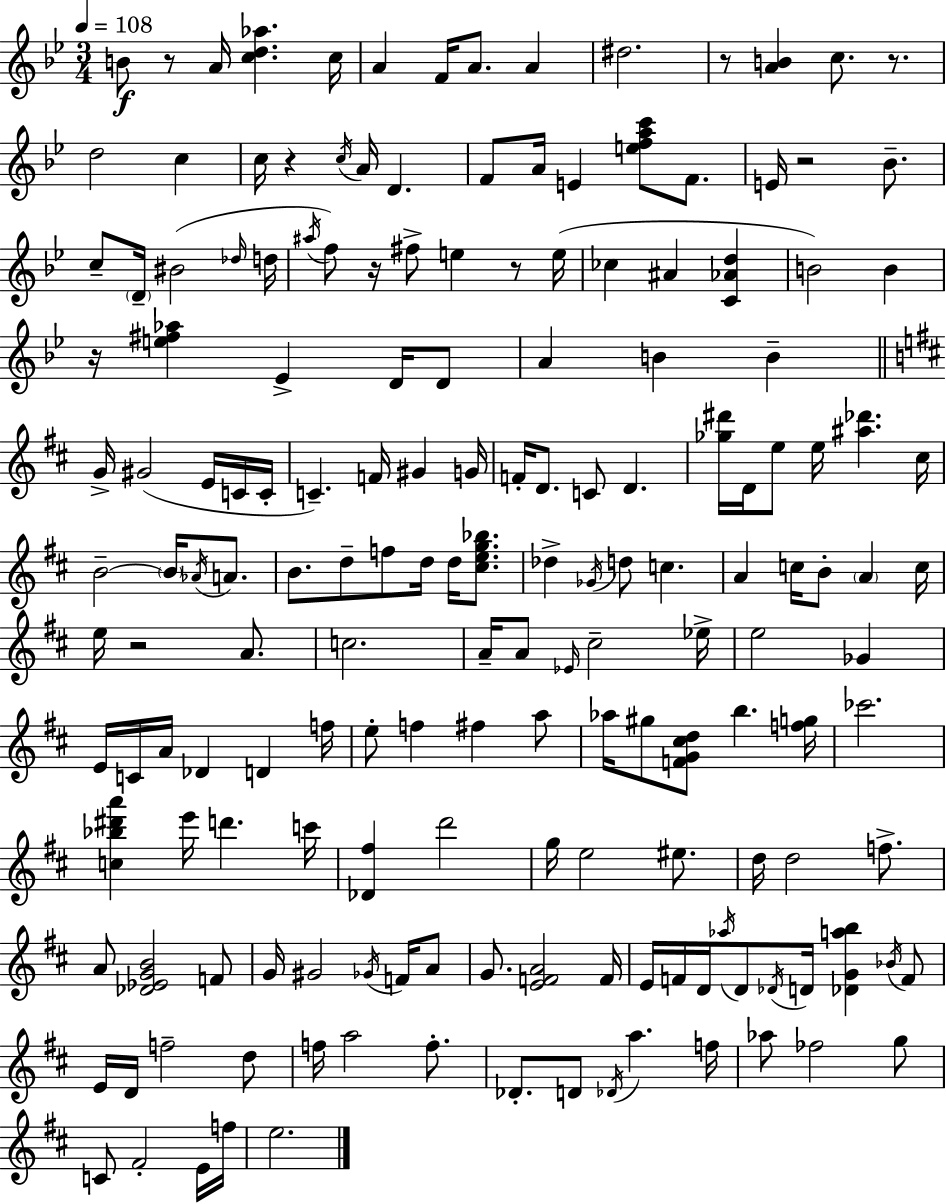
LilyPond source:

{
  \clef treble
  \numericTimeSignature
  \time 3/4
  \key bes \major
  \tempo 4 = 108
  b'8\f r8 a'16 <c'' d'' aes''>4. c''16 | a'4 f'16 a'8. a'4 | dis''2. | r8 <a' b'>4 c''8. r8. | \break d''2 c''4 | c''16 r4 \acciaccatura { c''16 } a'16 d'4. | f'8 a'16 e'4 <e'' f'' a'' c'''>8 f'8. | e'16 r2 bes'8.-- | \break c''8-- \parenthesize d'16-- bis'2( \grace { des''16 } d''16 | \acciaccatura { ais''16 }) f''8 r16 fis''8-> e''4 r8 e''16( | ces''4 ais'4 <c' aes' d''>4 | b'2) b'4 | \break r16 <e'' fis'' aes''>4 ees'4-> d'16 d'8 | a'4 b'4 b'4-- | \bar "||" \break \key d \major g'16-> gis'2( e'16 c'16 c'16-. | c'4.--) f'16 gis'4 g'16 | f'16-. d'8. c'8 d'4. | <ges'' dis'''>16 d'16 e''8 e''16 <ais'' des'''>4. cis''16 | \break b'2--~ \parenthesize b'16 \acciaccatura { aes'16 } a'8. | b'8. d''8-- f''8 d''16 d''16 <cis'' e'' g'' bes''>8. | des''4-> \acciaccatura { ges'16 } d''8 c''4. | a'4 c''16 b'8-. \parenthesize a'4 c''16 | \break e''16 r2 a'8. | c''2. | a'16-- a'8 \grace { ees'16 } cis''2-- ees''16-> | e''2 ges'4 | \break e'16 c'16 a'16 des'4 d'4 f''16 | e''8-. f''4 fis''4 a''8 | aes''16 gis''8 <f' g' cis'' d''>8 b''4. <f'' g''>16 | ces'''2. | \break <c'' bes'' dis''' a'''>4 e'''16 d'''4. c'''16 | <des' fis''>4 d'''2 | g''16 e''2 eis''8. | d''16 d''2 f''8.-> | \break a'8 <des' ees' g' b'>2 f'8 | g'16 gis'2 \acciaccatura { ges'16 } f'16 a'8 | g'8. <e' f' a'>2 f'16 | e'16 f'16 d'16 \acciaccatura { aes''16 } d'8 \acciaccatura { des'16 } d'16 <des' g' a'' b''>4 \acciaccatura { bes'16 } f'8 | \break e'16 d'16 f''2-- d''8 | f''16 a''2 f''8.-. | des'8.-. d'8 \acciaccatura { des'16 } a''4. f''16 | aes''8 fes''2 g''8 | \break c'8 fis'2-. e'16 f''16 | e''2. | \bar "|."
}